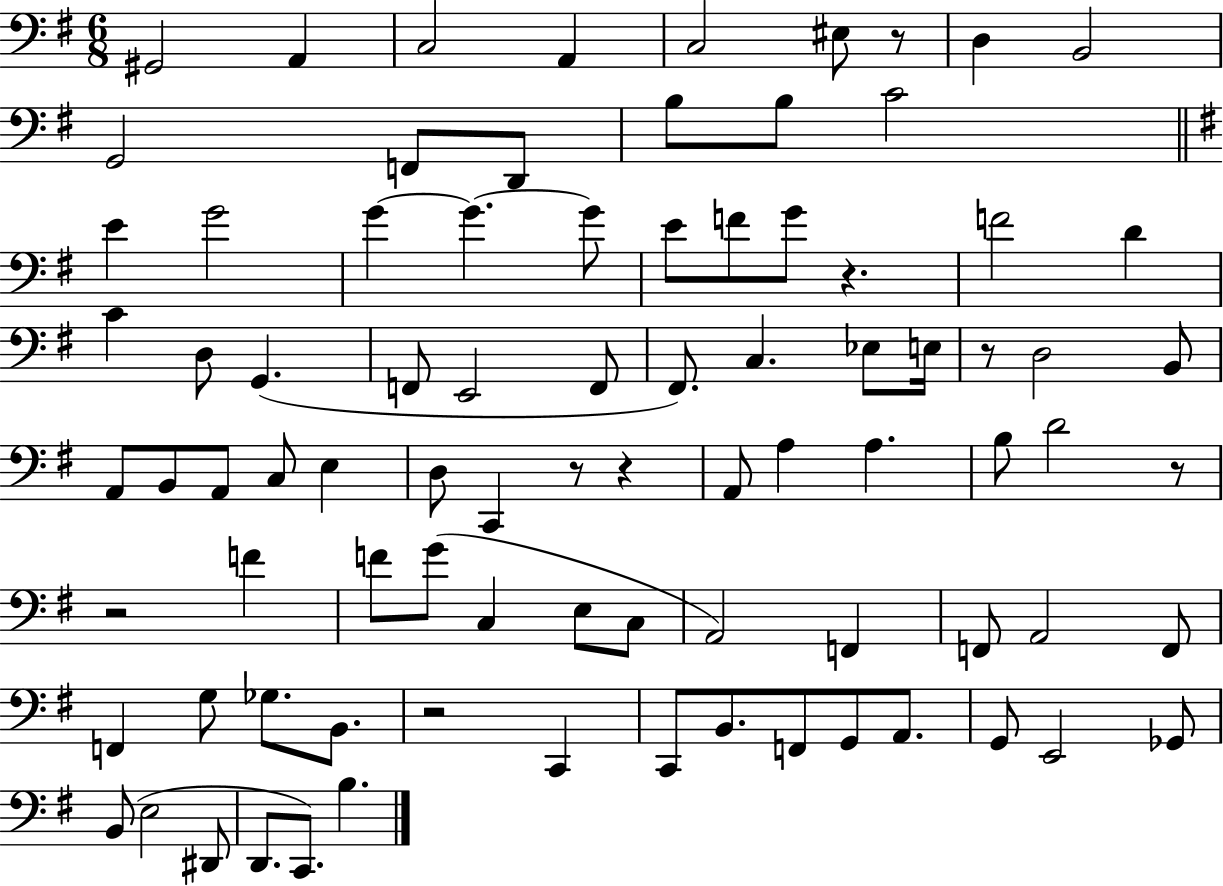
X:1
T:
M:6/8
L:1/8
K:G clef=bass
^G,,4 A,,2 | C,4 A,,2 | C,4 ^E, z | D,2 B,,4 |
G,,4 =F,, D,, | B, B, C4 ||
K:G clef=bass
E2 G4 | G2- G3- G | E =F G z3 | =F4 D2 |
C2 D, (G,,3 | =F,, E,,4 =F,, | F,,3/2) C,3 _E, =E,/2 | z D,4 B,, |
A,, B,, A,, C, E,2 | D, C,,2 z z2 | A,, A,2 A,3 | B, D4 z |
z4 =F2 | =F (G C,2 E, C, | A,,4) =F,,2 | =F,, A,,4 =F,, |
=F,,2 G, _G,3/2 B,,3/2 | z4 C,,2 | C,, B,,3/2 =F,, G,, A,,3/2 | G,, E,,4 _G,, |
(B,, E,4 ^D,, | D,,3/2 C,,3/2) B,3 |]